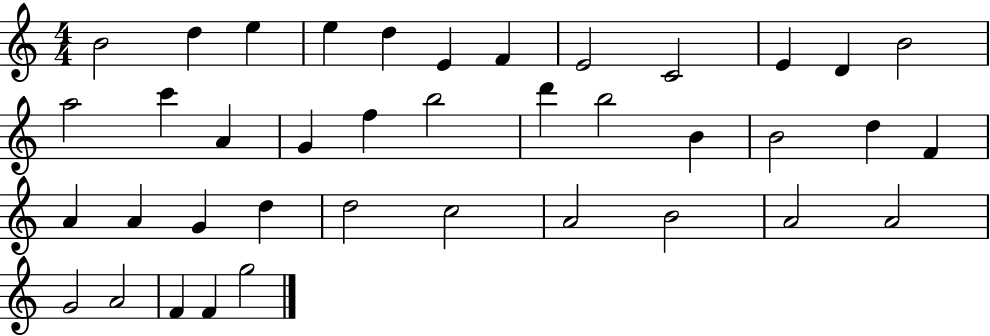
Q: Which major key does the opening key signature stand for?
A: C major